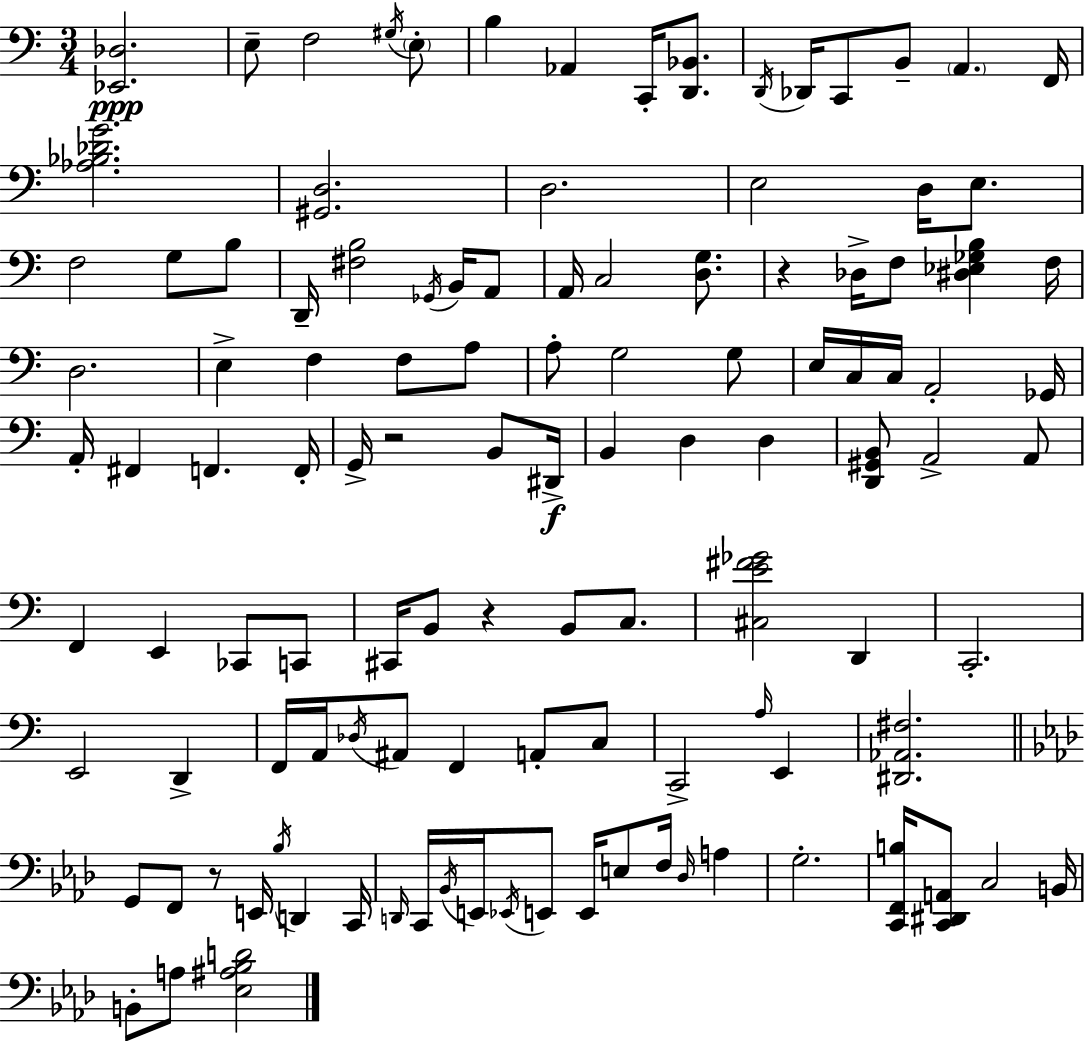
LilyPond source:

{
  \clef bass
  \numericTimeSignature
  \time 3/4
  \key c \major
  <ees, des>2.\ppp | e8-- f2 \acciaccatura { gis16 } \parenthesize e8-. | b4 aes,4 c,16-. <d, bes,>8. | \acciaccatura { d,16 } des,16 c,8 b,8-- \parenthesize a,4. f,16 | \break <aes bes des' g'>2. | <gis, d>2. | d2. | e2 d16 e8. | \break f2 g8 b8 | d,16-- <fis b>2 \acciaccatura { ges,16 } b,16 a,8 | a,16 c2 <d g>8. | r4 des16-> f8 <dis ees ges b>4 f16 | \break d2. | e4-> f4 f8 a8 | a8-. g2 g8 | e16 c16 c16 a,2-. ges,16 | \break a,16-. fis,4 f,4. f,16-. | g,16-> r2 b,8 dis,16->\f | b,4 d4 d4 | <d, gis, b,>8 a,2-> a,8 | \break f,4 e,4 ces,8 c,8 | cis,16 b,8 r4 b,8 c8. | <cis e' fis' ges'>2 d,4 | c,2.-. | \break e,2 d,4-> | f,16 a,16 \acciaccatura { des16 } ais,8 f,4 a,8-. c8 | c,2-> \grace { a16 } e,4 | <dis, aes, fis>2. | \break \bar "||" \break \key aes \major g,8 f,8 r8 e,16 \acciaccatura { bes16 } d,4 c,16 | \grace { d,16 } c,16 \acciaccatura { bes,16 } e,16 \acciaccatura { ees,16 } e,8 e,16 e8 f16 \grace { des16 } a4 | g2.-. | <c, f, b>16 <c, dis, a,>8 c2 b,16 | \break b,8-. a8 <ees ais bes d'>2 | \bar "|."
}